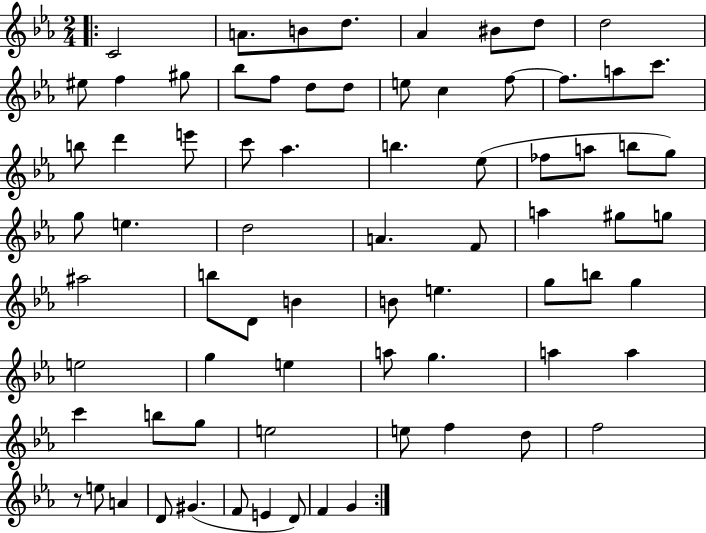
C4/h A4/e. B4/e D5/e. Ab4/q B#4/e D5/e D5/h E#5/e F5/q G#5/e Bb5/e F5/e D5/e D5/e E5/e C5/q F5/e F5/e. A5/e C6/e. B5/e D6/q E6/e C6/e Ab5/q. B5/q. Eb5/e Fb5/e A5/e B5/e G5/e G5/e E5/q. D5/h A4/q. F4/e A5/q G#5/e G5/e A#5/h B5/e D4/e B4/q B4/e E5/q. G5/e B5/e G5/q E5/h G5/q E5/q A5/e G5/q. A5/q A5/q C6/q B5/e G5/e E5/h E5/e F5/q D5/e F5/h R/e E5/e A4/q D4/e G#4/q. F4/e E4/q D4/e F4/q G4/q